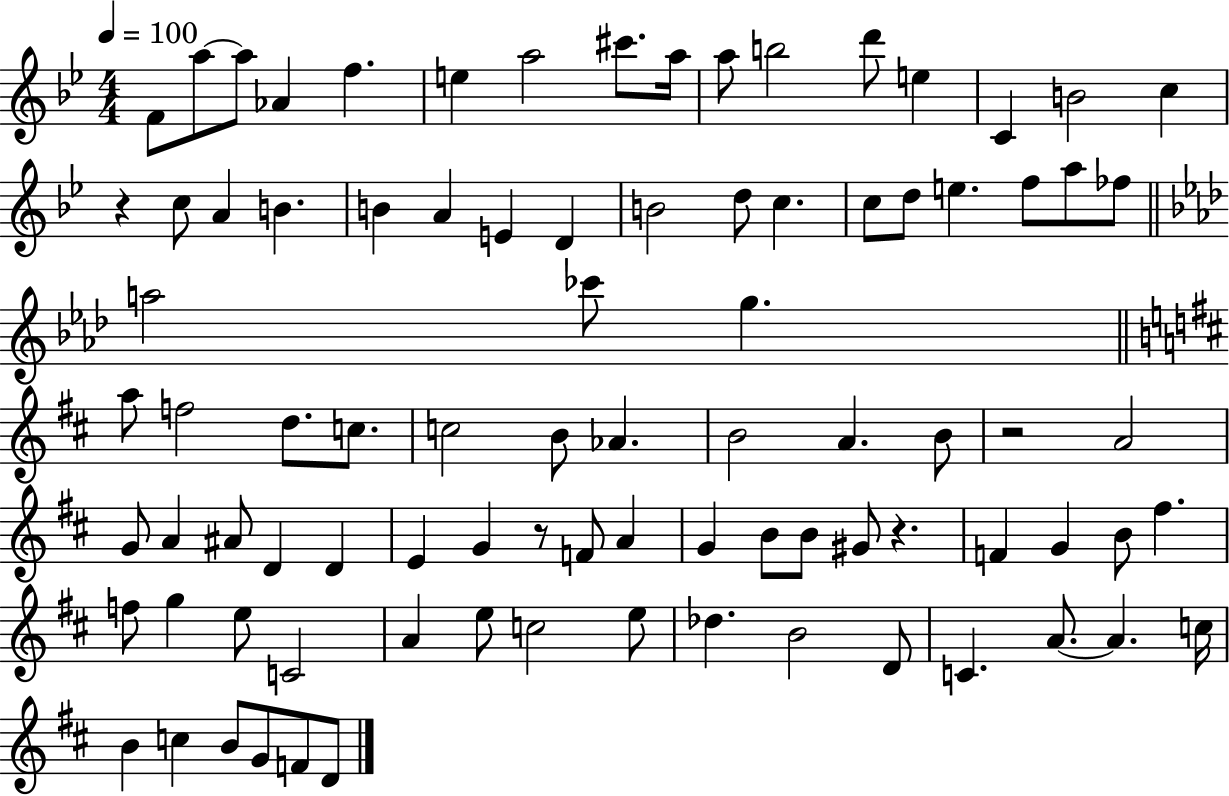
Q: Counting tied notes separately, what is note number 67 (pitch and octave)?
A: C4